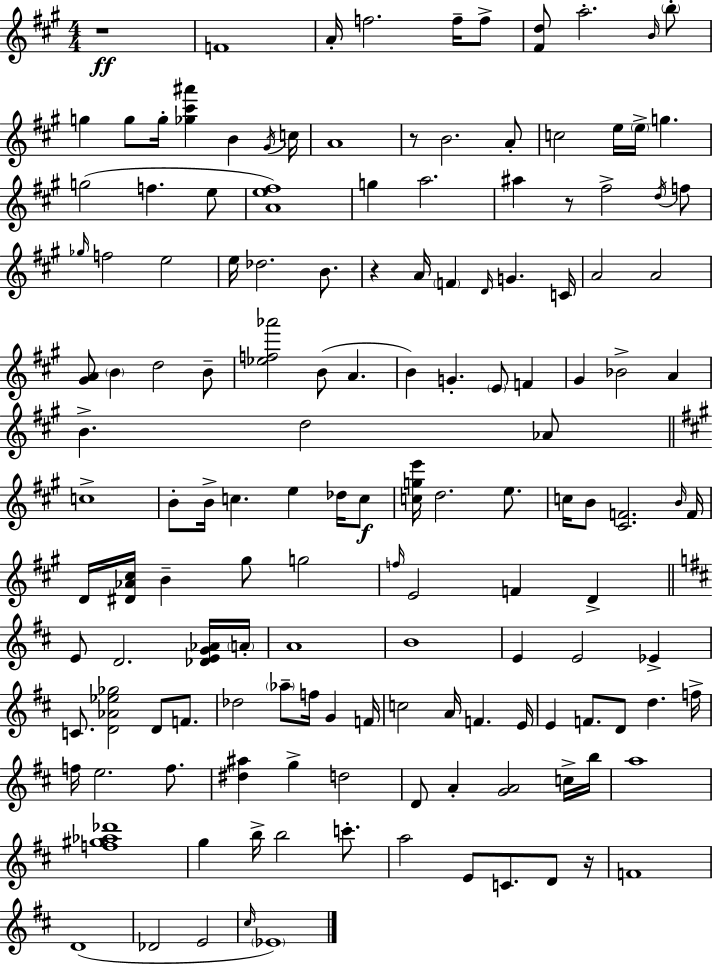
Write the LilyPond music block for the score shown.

{
  \clef treble
  \numericTimeSignature
  \time 4/4
  \key a \major
  r1\ff | f'1 | a'16-. f''2. f''16-- f''8-> | <fis' d''>8 a''2.-. \grace { b'16 } \parenthesize b''8-. | \break g''4 g''8 g''16-. <ges'' cis''' ais'''>4 b'4 \acciaccatura { gis'16 } c''16 | a'1 | r8 b'2. a'8-. | c''2 e''16 \parenthesize e''16-> g''4. | \break g''2( f''4. e''8 | <a' e'' fis''>1) | g''4 a''2. | ais''4 r8 fis''2-> \acciaccatura { d''16 } f''8 | \break \grace { ges''16 } f''2 e''2 | e''16 des''2. b'8. | r4 a'16 \parenthesize f'4 \grace { d'16 } g'4. c'16 | a'2 a'2 | \break <gis' a'>8 \parenthesize b'4 d''2 b'8-- | <ees'' f'' aes'''>2 b'8( a'4. | b'4) g'4.-. \parenthesize e'8 f'4 | gis'4 bes'2-> a'4 | \break b'4.-> d''2 aes'8 | \bar "||" \break \key a \major c''1-> | b'8-. b'16-> c''4. e''4 des''16 c''8\f | <c'' g'' e'''>16 d''2. e''8. | c''16 b'8 <cis' f'>2. \grace { b'16 } f'16 | \break d'16 <dis' aes' cis''>16 b'4-- gis''8 g''2 | \grace { f''16 } e'2 f'4 d'4-> | \bar "||" \break \key b \minor e'8 d'2. <des' e' g' aes'>16 \parenthesize a'16-. | a'1 | b'1 | e'4 e'2 ees'4-> | \break c'8. <d' aes' ees'' ges''>2 d'8 f'8. | des''2 \parenthesize aes''8-- f''16 g'4 f'16 | c''2 a'16 f'4. e'16 | e'4 f'8. d'8 d''4. f''16-> | \break f''16 e''2. f''8. | <dis'' ais''>4 g''4-> d''2 | d'8 a'4-. <g' a'>2 c''16-> b''16 | a''1 | \break <f'' gis'' aes'' des'''>1 | g''4 b''16-> b''2 c'''8.-. | a''2 e'8 c'8. d'8 r16 | f'1 | \break d'1( | des'2 e'2 | \grace { cis''16 }) \parenthesize ees'1 | \bar "|."
}